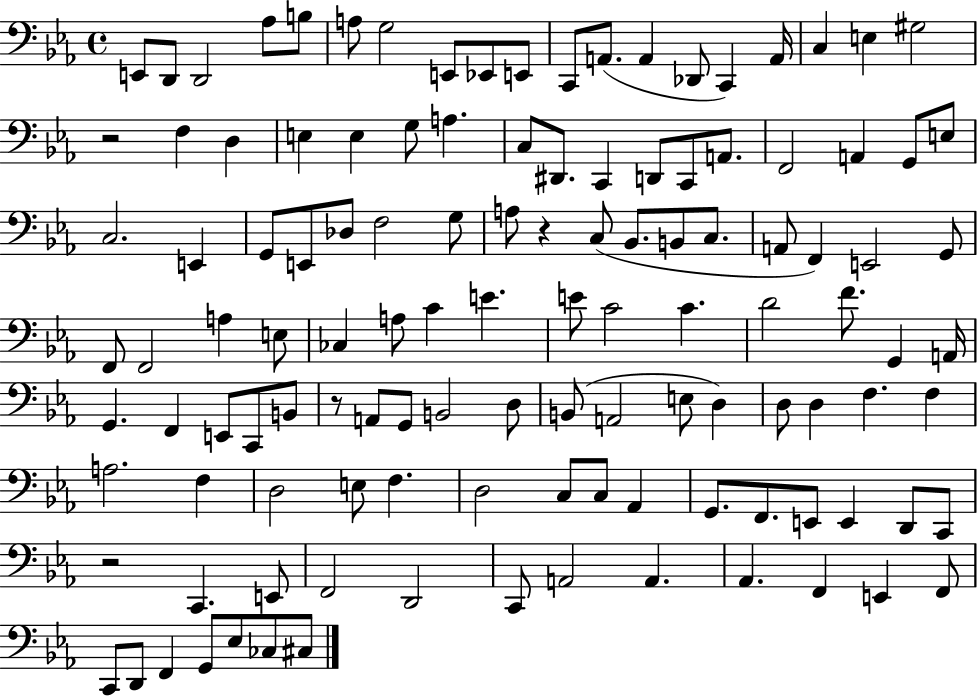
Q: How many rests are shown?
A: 4